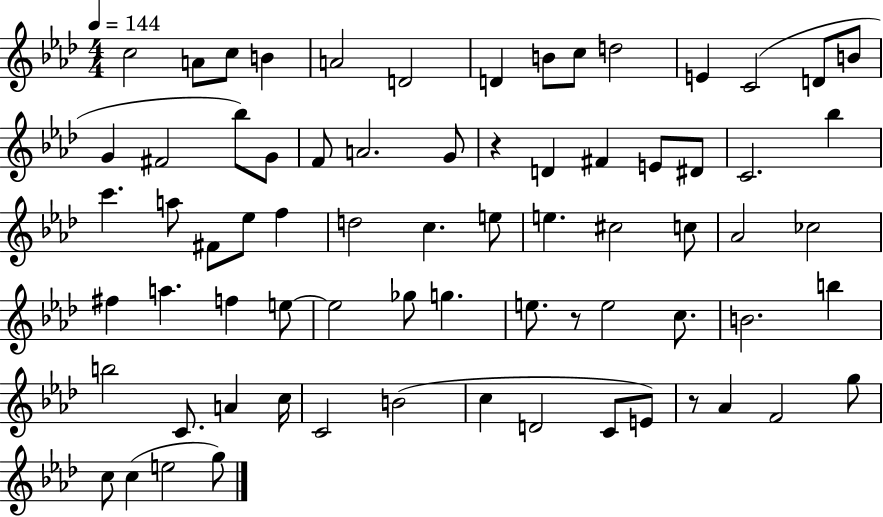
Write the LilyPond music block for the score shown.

{
  \clef treble
  \numericTimeSignature
  \time 4/4
  \key aes \major
  \tempo 4 = 144
  c''2 a'8 c''8 b'4 | a'2 d'2 | d'4 b'8 c''8 d''2 | e'4 c'2( d'8 b'8 | \break g'4 fis'2 bes''8) g'8 | f'8 a'2. g'8 | r4 d'4 fis'4 e'8 dis'8 | c'2. bes''4 | \break c'''4. a''8 fis'8 ees''8 f''4 | d''2 c''4. e''8 | e''4. cis''2 c''8 | aes'2 ces''2 | \break fis''4 a''4. f''4 e''8~ | e''2 ges''8 g''4. | e''8. r8 e''2 c''8. | b'2. b''4 | \break b''2 c'8. a'4 c''16 | c'2 b'2( | c''4 d'2 c'8 e'8) | r8 aes'4 f'2 g''8 | \break c''8 c''4( e''2 g''8) | \bar "|."
}